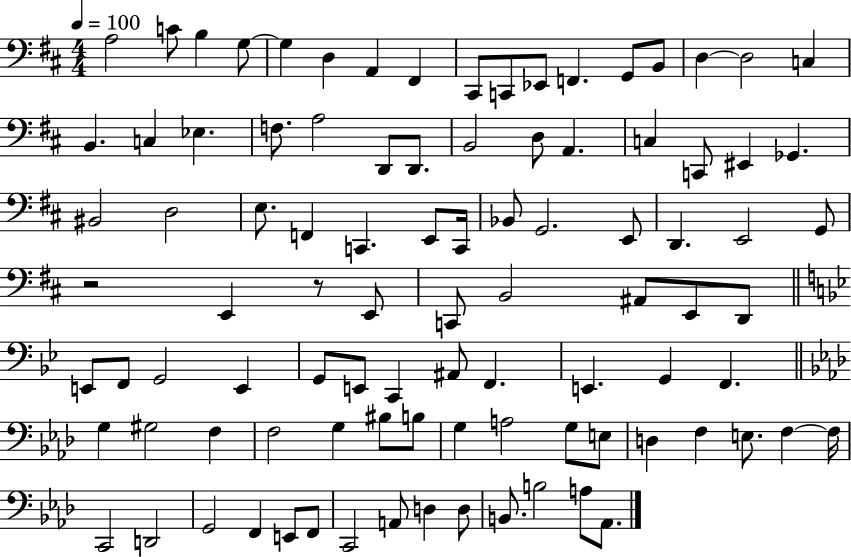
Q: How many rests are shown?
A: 2